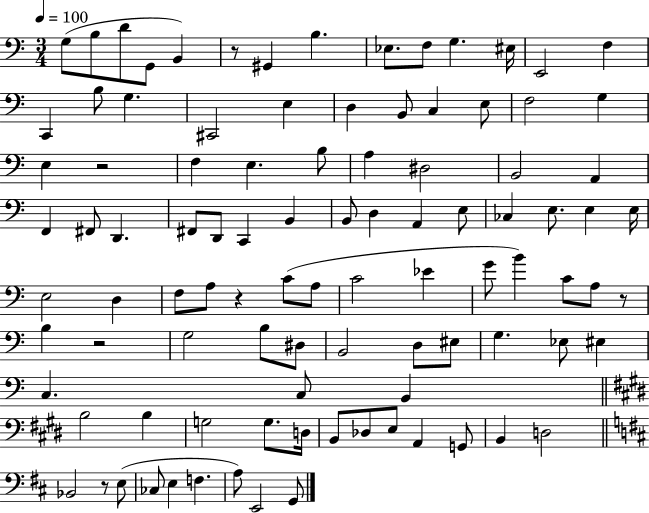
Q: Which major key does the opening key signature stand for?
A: C major